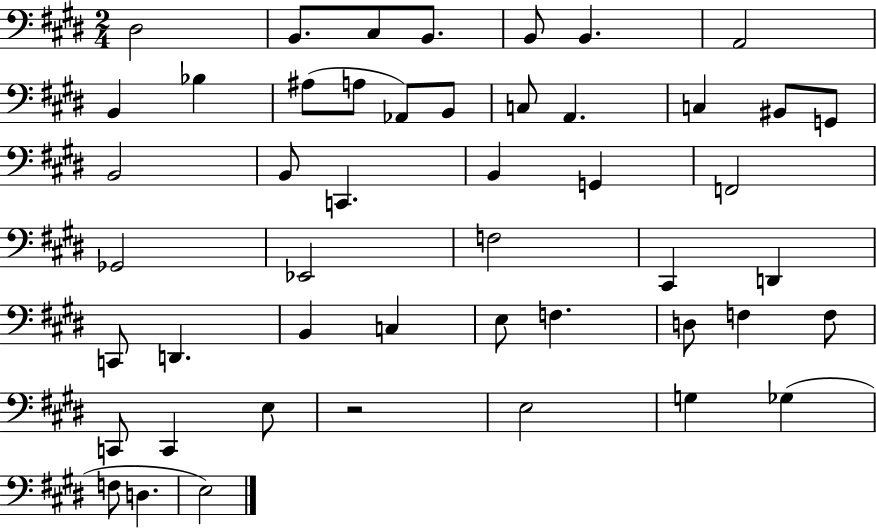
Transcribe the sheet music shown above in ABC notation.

X:1
T:
M:2/4
L:1/8
K:E clef=bass
D,4 | B,,3/2 C, B,,3/2 | B,, B,,3 | A,,4 |
B,,2 _B,2 | (^A, =A, _A,,) B,, | =C, A,,3 | =C,2 ^B,, =G,, |
B,,4 | B,, =C,,3 | B,,2 =G,,2 | =F,,4 |
_G,,4 | _E,,4 | =F,4 | C,,2 =D,,2 |
=C,, =D,,3 | B,,2 =C,2 | E, =F,3 | =D, =F,2 =F, |
=C,, =C,,2 E, | z4 | E,4 | =G,2 (_G,2 |
=F, =D,3 | E,4) |]